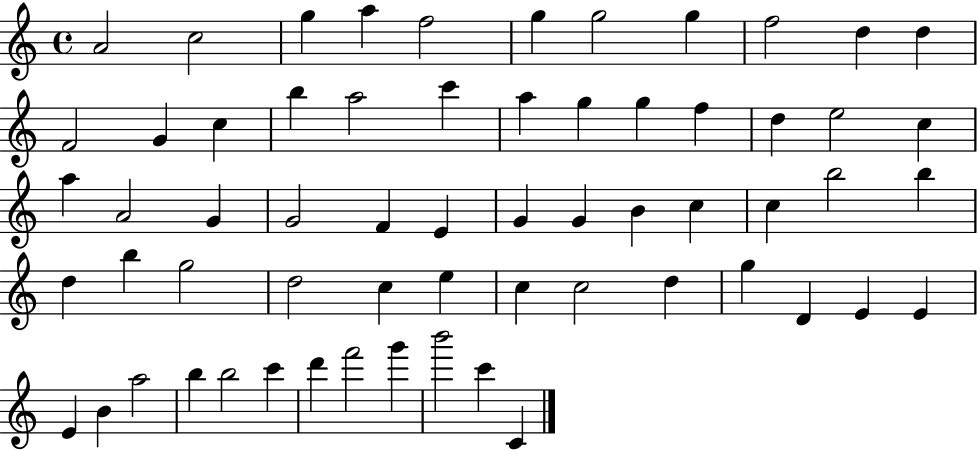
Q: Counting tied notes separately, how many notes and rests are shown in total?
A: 62